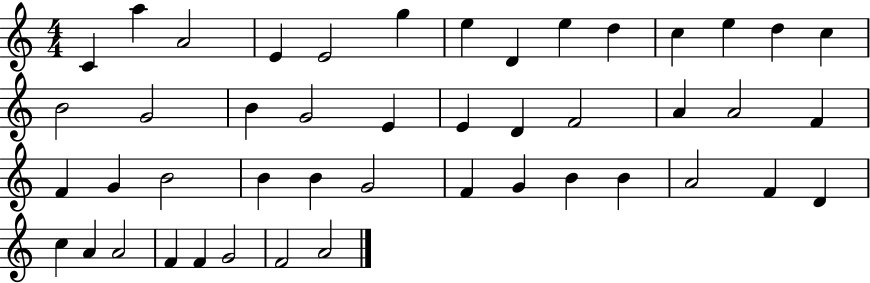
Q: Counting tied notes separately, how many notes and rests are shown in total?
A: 46